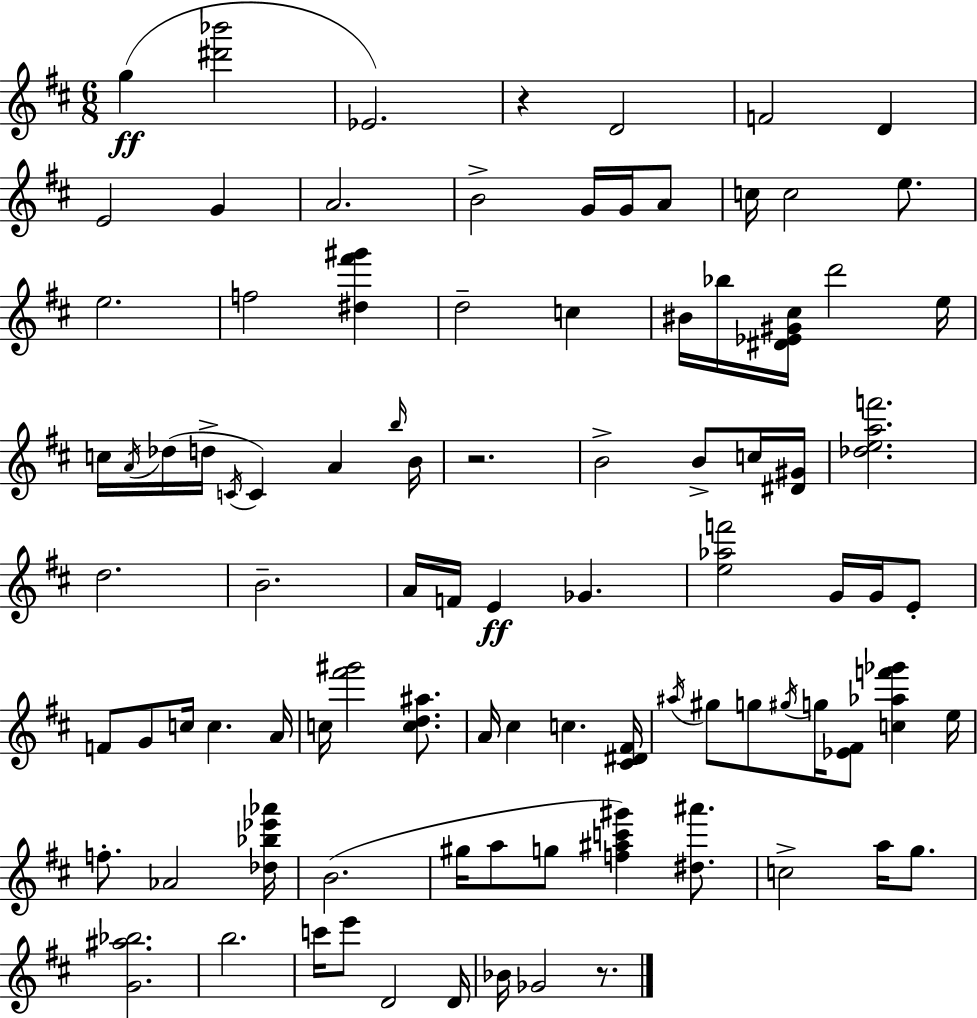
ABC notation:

X:1
T:
M:6/8
L:1/8
K:D
(!ff!g2 [^d'_b']4 | _E6) | z2 D4 | =F4 D2 |
E4 G2 | A6 | !accent!B4 G/2 G/2 A | =c/2 =c4 e3/2 |
e6 | =f4 [^d^f'^g']2 | !tenuto!d4 =c2 | ^B/2 _b/2 [^D_E^Gc]/2 =d'4 =e/2 |
=c/2 {/A/2} (_d/2 !accent!=d/2 {/=C/2} =C2) A2 {b/2} B/2 | z6 | !accent!B4 !accent!B =c/2 [^D^G]/2 | [_dea=f']6 |
d6 | !tenuto!B6 | A/2 =F/2 !ff!E2 _G3 | [e_a=f']4 G/2 G/2 .E |
=F G =c/2 =c3 A/2 | =c/2 [f'^g']4 [=cd^a]3/2 | A/2 c2 =c3 [^C^DF]/2 | {/^a/2} ^g =g {/^g/2} =g/2 [_EF] [=c_a=f'_g']2 =e/2 |
.=f3/2 _A4 [_d_b_e'_a']/2 | (B6 | ^g/2 a =g [=f^a=c'^g']2) [^d^a']3/2 | !accent!=c4 a/2 g3/2 |
[G^a_b]6 | b6 | =c'/2 e' D4 D/2 | _B/2 _G4 z3/2 |]